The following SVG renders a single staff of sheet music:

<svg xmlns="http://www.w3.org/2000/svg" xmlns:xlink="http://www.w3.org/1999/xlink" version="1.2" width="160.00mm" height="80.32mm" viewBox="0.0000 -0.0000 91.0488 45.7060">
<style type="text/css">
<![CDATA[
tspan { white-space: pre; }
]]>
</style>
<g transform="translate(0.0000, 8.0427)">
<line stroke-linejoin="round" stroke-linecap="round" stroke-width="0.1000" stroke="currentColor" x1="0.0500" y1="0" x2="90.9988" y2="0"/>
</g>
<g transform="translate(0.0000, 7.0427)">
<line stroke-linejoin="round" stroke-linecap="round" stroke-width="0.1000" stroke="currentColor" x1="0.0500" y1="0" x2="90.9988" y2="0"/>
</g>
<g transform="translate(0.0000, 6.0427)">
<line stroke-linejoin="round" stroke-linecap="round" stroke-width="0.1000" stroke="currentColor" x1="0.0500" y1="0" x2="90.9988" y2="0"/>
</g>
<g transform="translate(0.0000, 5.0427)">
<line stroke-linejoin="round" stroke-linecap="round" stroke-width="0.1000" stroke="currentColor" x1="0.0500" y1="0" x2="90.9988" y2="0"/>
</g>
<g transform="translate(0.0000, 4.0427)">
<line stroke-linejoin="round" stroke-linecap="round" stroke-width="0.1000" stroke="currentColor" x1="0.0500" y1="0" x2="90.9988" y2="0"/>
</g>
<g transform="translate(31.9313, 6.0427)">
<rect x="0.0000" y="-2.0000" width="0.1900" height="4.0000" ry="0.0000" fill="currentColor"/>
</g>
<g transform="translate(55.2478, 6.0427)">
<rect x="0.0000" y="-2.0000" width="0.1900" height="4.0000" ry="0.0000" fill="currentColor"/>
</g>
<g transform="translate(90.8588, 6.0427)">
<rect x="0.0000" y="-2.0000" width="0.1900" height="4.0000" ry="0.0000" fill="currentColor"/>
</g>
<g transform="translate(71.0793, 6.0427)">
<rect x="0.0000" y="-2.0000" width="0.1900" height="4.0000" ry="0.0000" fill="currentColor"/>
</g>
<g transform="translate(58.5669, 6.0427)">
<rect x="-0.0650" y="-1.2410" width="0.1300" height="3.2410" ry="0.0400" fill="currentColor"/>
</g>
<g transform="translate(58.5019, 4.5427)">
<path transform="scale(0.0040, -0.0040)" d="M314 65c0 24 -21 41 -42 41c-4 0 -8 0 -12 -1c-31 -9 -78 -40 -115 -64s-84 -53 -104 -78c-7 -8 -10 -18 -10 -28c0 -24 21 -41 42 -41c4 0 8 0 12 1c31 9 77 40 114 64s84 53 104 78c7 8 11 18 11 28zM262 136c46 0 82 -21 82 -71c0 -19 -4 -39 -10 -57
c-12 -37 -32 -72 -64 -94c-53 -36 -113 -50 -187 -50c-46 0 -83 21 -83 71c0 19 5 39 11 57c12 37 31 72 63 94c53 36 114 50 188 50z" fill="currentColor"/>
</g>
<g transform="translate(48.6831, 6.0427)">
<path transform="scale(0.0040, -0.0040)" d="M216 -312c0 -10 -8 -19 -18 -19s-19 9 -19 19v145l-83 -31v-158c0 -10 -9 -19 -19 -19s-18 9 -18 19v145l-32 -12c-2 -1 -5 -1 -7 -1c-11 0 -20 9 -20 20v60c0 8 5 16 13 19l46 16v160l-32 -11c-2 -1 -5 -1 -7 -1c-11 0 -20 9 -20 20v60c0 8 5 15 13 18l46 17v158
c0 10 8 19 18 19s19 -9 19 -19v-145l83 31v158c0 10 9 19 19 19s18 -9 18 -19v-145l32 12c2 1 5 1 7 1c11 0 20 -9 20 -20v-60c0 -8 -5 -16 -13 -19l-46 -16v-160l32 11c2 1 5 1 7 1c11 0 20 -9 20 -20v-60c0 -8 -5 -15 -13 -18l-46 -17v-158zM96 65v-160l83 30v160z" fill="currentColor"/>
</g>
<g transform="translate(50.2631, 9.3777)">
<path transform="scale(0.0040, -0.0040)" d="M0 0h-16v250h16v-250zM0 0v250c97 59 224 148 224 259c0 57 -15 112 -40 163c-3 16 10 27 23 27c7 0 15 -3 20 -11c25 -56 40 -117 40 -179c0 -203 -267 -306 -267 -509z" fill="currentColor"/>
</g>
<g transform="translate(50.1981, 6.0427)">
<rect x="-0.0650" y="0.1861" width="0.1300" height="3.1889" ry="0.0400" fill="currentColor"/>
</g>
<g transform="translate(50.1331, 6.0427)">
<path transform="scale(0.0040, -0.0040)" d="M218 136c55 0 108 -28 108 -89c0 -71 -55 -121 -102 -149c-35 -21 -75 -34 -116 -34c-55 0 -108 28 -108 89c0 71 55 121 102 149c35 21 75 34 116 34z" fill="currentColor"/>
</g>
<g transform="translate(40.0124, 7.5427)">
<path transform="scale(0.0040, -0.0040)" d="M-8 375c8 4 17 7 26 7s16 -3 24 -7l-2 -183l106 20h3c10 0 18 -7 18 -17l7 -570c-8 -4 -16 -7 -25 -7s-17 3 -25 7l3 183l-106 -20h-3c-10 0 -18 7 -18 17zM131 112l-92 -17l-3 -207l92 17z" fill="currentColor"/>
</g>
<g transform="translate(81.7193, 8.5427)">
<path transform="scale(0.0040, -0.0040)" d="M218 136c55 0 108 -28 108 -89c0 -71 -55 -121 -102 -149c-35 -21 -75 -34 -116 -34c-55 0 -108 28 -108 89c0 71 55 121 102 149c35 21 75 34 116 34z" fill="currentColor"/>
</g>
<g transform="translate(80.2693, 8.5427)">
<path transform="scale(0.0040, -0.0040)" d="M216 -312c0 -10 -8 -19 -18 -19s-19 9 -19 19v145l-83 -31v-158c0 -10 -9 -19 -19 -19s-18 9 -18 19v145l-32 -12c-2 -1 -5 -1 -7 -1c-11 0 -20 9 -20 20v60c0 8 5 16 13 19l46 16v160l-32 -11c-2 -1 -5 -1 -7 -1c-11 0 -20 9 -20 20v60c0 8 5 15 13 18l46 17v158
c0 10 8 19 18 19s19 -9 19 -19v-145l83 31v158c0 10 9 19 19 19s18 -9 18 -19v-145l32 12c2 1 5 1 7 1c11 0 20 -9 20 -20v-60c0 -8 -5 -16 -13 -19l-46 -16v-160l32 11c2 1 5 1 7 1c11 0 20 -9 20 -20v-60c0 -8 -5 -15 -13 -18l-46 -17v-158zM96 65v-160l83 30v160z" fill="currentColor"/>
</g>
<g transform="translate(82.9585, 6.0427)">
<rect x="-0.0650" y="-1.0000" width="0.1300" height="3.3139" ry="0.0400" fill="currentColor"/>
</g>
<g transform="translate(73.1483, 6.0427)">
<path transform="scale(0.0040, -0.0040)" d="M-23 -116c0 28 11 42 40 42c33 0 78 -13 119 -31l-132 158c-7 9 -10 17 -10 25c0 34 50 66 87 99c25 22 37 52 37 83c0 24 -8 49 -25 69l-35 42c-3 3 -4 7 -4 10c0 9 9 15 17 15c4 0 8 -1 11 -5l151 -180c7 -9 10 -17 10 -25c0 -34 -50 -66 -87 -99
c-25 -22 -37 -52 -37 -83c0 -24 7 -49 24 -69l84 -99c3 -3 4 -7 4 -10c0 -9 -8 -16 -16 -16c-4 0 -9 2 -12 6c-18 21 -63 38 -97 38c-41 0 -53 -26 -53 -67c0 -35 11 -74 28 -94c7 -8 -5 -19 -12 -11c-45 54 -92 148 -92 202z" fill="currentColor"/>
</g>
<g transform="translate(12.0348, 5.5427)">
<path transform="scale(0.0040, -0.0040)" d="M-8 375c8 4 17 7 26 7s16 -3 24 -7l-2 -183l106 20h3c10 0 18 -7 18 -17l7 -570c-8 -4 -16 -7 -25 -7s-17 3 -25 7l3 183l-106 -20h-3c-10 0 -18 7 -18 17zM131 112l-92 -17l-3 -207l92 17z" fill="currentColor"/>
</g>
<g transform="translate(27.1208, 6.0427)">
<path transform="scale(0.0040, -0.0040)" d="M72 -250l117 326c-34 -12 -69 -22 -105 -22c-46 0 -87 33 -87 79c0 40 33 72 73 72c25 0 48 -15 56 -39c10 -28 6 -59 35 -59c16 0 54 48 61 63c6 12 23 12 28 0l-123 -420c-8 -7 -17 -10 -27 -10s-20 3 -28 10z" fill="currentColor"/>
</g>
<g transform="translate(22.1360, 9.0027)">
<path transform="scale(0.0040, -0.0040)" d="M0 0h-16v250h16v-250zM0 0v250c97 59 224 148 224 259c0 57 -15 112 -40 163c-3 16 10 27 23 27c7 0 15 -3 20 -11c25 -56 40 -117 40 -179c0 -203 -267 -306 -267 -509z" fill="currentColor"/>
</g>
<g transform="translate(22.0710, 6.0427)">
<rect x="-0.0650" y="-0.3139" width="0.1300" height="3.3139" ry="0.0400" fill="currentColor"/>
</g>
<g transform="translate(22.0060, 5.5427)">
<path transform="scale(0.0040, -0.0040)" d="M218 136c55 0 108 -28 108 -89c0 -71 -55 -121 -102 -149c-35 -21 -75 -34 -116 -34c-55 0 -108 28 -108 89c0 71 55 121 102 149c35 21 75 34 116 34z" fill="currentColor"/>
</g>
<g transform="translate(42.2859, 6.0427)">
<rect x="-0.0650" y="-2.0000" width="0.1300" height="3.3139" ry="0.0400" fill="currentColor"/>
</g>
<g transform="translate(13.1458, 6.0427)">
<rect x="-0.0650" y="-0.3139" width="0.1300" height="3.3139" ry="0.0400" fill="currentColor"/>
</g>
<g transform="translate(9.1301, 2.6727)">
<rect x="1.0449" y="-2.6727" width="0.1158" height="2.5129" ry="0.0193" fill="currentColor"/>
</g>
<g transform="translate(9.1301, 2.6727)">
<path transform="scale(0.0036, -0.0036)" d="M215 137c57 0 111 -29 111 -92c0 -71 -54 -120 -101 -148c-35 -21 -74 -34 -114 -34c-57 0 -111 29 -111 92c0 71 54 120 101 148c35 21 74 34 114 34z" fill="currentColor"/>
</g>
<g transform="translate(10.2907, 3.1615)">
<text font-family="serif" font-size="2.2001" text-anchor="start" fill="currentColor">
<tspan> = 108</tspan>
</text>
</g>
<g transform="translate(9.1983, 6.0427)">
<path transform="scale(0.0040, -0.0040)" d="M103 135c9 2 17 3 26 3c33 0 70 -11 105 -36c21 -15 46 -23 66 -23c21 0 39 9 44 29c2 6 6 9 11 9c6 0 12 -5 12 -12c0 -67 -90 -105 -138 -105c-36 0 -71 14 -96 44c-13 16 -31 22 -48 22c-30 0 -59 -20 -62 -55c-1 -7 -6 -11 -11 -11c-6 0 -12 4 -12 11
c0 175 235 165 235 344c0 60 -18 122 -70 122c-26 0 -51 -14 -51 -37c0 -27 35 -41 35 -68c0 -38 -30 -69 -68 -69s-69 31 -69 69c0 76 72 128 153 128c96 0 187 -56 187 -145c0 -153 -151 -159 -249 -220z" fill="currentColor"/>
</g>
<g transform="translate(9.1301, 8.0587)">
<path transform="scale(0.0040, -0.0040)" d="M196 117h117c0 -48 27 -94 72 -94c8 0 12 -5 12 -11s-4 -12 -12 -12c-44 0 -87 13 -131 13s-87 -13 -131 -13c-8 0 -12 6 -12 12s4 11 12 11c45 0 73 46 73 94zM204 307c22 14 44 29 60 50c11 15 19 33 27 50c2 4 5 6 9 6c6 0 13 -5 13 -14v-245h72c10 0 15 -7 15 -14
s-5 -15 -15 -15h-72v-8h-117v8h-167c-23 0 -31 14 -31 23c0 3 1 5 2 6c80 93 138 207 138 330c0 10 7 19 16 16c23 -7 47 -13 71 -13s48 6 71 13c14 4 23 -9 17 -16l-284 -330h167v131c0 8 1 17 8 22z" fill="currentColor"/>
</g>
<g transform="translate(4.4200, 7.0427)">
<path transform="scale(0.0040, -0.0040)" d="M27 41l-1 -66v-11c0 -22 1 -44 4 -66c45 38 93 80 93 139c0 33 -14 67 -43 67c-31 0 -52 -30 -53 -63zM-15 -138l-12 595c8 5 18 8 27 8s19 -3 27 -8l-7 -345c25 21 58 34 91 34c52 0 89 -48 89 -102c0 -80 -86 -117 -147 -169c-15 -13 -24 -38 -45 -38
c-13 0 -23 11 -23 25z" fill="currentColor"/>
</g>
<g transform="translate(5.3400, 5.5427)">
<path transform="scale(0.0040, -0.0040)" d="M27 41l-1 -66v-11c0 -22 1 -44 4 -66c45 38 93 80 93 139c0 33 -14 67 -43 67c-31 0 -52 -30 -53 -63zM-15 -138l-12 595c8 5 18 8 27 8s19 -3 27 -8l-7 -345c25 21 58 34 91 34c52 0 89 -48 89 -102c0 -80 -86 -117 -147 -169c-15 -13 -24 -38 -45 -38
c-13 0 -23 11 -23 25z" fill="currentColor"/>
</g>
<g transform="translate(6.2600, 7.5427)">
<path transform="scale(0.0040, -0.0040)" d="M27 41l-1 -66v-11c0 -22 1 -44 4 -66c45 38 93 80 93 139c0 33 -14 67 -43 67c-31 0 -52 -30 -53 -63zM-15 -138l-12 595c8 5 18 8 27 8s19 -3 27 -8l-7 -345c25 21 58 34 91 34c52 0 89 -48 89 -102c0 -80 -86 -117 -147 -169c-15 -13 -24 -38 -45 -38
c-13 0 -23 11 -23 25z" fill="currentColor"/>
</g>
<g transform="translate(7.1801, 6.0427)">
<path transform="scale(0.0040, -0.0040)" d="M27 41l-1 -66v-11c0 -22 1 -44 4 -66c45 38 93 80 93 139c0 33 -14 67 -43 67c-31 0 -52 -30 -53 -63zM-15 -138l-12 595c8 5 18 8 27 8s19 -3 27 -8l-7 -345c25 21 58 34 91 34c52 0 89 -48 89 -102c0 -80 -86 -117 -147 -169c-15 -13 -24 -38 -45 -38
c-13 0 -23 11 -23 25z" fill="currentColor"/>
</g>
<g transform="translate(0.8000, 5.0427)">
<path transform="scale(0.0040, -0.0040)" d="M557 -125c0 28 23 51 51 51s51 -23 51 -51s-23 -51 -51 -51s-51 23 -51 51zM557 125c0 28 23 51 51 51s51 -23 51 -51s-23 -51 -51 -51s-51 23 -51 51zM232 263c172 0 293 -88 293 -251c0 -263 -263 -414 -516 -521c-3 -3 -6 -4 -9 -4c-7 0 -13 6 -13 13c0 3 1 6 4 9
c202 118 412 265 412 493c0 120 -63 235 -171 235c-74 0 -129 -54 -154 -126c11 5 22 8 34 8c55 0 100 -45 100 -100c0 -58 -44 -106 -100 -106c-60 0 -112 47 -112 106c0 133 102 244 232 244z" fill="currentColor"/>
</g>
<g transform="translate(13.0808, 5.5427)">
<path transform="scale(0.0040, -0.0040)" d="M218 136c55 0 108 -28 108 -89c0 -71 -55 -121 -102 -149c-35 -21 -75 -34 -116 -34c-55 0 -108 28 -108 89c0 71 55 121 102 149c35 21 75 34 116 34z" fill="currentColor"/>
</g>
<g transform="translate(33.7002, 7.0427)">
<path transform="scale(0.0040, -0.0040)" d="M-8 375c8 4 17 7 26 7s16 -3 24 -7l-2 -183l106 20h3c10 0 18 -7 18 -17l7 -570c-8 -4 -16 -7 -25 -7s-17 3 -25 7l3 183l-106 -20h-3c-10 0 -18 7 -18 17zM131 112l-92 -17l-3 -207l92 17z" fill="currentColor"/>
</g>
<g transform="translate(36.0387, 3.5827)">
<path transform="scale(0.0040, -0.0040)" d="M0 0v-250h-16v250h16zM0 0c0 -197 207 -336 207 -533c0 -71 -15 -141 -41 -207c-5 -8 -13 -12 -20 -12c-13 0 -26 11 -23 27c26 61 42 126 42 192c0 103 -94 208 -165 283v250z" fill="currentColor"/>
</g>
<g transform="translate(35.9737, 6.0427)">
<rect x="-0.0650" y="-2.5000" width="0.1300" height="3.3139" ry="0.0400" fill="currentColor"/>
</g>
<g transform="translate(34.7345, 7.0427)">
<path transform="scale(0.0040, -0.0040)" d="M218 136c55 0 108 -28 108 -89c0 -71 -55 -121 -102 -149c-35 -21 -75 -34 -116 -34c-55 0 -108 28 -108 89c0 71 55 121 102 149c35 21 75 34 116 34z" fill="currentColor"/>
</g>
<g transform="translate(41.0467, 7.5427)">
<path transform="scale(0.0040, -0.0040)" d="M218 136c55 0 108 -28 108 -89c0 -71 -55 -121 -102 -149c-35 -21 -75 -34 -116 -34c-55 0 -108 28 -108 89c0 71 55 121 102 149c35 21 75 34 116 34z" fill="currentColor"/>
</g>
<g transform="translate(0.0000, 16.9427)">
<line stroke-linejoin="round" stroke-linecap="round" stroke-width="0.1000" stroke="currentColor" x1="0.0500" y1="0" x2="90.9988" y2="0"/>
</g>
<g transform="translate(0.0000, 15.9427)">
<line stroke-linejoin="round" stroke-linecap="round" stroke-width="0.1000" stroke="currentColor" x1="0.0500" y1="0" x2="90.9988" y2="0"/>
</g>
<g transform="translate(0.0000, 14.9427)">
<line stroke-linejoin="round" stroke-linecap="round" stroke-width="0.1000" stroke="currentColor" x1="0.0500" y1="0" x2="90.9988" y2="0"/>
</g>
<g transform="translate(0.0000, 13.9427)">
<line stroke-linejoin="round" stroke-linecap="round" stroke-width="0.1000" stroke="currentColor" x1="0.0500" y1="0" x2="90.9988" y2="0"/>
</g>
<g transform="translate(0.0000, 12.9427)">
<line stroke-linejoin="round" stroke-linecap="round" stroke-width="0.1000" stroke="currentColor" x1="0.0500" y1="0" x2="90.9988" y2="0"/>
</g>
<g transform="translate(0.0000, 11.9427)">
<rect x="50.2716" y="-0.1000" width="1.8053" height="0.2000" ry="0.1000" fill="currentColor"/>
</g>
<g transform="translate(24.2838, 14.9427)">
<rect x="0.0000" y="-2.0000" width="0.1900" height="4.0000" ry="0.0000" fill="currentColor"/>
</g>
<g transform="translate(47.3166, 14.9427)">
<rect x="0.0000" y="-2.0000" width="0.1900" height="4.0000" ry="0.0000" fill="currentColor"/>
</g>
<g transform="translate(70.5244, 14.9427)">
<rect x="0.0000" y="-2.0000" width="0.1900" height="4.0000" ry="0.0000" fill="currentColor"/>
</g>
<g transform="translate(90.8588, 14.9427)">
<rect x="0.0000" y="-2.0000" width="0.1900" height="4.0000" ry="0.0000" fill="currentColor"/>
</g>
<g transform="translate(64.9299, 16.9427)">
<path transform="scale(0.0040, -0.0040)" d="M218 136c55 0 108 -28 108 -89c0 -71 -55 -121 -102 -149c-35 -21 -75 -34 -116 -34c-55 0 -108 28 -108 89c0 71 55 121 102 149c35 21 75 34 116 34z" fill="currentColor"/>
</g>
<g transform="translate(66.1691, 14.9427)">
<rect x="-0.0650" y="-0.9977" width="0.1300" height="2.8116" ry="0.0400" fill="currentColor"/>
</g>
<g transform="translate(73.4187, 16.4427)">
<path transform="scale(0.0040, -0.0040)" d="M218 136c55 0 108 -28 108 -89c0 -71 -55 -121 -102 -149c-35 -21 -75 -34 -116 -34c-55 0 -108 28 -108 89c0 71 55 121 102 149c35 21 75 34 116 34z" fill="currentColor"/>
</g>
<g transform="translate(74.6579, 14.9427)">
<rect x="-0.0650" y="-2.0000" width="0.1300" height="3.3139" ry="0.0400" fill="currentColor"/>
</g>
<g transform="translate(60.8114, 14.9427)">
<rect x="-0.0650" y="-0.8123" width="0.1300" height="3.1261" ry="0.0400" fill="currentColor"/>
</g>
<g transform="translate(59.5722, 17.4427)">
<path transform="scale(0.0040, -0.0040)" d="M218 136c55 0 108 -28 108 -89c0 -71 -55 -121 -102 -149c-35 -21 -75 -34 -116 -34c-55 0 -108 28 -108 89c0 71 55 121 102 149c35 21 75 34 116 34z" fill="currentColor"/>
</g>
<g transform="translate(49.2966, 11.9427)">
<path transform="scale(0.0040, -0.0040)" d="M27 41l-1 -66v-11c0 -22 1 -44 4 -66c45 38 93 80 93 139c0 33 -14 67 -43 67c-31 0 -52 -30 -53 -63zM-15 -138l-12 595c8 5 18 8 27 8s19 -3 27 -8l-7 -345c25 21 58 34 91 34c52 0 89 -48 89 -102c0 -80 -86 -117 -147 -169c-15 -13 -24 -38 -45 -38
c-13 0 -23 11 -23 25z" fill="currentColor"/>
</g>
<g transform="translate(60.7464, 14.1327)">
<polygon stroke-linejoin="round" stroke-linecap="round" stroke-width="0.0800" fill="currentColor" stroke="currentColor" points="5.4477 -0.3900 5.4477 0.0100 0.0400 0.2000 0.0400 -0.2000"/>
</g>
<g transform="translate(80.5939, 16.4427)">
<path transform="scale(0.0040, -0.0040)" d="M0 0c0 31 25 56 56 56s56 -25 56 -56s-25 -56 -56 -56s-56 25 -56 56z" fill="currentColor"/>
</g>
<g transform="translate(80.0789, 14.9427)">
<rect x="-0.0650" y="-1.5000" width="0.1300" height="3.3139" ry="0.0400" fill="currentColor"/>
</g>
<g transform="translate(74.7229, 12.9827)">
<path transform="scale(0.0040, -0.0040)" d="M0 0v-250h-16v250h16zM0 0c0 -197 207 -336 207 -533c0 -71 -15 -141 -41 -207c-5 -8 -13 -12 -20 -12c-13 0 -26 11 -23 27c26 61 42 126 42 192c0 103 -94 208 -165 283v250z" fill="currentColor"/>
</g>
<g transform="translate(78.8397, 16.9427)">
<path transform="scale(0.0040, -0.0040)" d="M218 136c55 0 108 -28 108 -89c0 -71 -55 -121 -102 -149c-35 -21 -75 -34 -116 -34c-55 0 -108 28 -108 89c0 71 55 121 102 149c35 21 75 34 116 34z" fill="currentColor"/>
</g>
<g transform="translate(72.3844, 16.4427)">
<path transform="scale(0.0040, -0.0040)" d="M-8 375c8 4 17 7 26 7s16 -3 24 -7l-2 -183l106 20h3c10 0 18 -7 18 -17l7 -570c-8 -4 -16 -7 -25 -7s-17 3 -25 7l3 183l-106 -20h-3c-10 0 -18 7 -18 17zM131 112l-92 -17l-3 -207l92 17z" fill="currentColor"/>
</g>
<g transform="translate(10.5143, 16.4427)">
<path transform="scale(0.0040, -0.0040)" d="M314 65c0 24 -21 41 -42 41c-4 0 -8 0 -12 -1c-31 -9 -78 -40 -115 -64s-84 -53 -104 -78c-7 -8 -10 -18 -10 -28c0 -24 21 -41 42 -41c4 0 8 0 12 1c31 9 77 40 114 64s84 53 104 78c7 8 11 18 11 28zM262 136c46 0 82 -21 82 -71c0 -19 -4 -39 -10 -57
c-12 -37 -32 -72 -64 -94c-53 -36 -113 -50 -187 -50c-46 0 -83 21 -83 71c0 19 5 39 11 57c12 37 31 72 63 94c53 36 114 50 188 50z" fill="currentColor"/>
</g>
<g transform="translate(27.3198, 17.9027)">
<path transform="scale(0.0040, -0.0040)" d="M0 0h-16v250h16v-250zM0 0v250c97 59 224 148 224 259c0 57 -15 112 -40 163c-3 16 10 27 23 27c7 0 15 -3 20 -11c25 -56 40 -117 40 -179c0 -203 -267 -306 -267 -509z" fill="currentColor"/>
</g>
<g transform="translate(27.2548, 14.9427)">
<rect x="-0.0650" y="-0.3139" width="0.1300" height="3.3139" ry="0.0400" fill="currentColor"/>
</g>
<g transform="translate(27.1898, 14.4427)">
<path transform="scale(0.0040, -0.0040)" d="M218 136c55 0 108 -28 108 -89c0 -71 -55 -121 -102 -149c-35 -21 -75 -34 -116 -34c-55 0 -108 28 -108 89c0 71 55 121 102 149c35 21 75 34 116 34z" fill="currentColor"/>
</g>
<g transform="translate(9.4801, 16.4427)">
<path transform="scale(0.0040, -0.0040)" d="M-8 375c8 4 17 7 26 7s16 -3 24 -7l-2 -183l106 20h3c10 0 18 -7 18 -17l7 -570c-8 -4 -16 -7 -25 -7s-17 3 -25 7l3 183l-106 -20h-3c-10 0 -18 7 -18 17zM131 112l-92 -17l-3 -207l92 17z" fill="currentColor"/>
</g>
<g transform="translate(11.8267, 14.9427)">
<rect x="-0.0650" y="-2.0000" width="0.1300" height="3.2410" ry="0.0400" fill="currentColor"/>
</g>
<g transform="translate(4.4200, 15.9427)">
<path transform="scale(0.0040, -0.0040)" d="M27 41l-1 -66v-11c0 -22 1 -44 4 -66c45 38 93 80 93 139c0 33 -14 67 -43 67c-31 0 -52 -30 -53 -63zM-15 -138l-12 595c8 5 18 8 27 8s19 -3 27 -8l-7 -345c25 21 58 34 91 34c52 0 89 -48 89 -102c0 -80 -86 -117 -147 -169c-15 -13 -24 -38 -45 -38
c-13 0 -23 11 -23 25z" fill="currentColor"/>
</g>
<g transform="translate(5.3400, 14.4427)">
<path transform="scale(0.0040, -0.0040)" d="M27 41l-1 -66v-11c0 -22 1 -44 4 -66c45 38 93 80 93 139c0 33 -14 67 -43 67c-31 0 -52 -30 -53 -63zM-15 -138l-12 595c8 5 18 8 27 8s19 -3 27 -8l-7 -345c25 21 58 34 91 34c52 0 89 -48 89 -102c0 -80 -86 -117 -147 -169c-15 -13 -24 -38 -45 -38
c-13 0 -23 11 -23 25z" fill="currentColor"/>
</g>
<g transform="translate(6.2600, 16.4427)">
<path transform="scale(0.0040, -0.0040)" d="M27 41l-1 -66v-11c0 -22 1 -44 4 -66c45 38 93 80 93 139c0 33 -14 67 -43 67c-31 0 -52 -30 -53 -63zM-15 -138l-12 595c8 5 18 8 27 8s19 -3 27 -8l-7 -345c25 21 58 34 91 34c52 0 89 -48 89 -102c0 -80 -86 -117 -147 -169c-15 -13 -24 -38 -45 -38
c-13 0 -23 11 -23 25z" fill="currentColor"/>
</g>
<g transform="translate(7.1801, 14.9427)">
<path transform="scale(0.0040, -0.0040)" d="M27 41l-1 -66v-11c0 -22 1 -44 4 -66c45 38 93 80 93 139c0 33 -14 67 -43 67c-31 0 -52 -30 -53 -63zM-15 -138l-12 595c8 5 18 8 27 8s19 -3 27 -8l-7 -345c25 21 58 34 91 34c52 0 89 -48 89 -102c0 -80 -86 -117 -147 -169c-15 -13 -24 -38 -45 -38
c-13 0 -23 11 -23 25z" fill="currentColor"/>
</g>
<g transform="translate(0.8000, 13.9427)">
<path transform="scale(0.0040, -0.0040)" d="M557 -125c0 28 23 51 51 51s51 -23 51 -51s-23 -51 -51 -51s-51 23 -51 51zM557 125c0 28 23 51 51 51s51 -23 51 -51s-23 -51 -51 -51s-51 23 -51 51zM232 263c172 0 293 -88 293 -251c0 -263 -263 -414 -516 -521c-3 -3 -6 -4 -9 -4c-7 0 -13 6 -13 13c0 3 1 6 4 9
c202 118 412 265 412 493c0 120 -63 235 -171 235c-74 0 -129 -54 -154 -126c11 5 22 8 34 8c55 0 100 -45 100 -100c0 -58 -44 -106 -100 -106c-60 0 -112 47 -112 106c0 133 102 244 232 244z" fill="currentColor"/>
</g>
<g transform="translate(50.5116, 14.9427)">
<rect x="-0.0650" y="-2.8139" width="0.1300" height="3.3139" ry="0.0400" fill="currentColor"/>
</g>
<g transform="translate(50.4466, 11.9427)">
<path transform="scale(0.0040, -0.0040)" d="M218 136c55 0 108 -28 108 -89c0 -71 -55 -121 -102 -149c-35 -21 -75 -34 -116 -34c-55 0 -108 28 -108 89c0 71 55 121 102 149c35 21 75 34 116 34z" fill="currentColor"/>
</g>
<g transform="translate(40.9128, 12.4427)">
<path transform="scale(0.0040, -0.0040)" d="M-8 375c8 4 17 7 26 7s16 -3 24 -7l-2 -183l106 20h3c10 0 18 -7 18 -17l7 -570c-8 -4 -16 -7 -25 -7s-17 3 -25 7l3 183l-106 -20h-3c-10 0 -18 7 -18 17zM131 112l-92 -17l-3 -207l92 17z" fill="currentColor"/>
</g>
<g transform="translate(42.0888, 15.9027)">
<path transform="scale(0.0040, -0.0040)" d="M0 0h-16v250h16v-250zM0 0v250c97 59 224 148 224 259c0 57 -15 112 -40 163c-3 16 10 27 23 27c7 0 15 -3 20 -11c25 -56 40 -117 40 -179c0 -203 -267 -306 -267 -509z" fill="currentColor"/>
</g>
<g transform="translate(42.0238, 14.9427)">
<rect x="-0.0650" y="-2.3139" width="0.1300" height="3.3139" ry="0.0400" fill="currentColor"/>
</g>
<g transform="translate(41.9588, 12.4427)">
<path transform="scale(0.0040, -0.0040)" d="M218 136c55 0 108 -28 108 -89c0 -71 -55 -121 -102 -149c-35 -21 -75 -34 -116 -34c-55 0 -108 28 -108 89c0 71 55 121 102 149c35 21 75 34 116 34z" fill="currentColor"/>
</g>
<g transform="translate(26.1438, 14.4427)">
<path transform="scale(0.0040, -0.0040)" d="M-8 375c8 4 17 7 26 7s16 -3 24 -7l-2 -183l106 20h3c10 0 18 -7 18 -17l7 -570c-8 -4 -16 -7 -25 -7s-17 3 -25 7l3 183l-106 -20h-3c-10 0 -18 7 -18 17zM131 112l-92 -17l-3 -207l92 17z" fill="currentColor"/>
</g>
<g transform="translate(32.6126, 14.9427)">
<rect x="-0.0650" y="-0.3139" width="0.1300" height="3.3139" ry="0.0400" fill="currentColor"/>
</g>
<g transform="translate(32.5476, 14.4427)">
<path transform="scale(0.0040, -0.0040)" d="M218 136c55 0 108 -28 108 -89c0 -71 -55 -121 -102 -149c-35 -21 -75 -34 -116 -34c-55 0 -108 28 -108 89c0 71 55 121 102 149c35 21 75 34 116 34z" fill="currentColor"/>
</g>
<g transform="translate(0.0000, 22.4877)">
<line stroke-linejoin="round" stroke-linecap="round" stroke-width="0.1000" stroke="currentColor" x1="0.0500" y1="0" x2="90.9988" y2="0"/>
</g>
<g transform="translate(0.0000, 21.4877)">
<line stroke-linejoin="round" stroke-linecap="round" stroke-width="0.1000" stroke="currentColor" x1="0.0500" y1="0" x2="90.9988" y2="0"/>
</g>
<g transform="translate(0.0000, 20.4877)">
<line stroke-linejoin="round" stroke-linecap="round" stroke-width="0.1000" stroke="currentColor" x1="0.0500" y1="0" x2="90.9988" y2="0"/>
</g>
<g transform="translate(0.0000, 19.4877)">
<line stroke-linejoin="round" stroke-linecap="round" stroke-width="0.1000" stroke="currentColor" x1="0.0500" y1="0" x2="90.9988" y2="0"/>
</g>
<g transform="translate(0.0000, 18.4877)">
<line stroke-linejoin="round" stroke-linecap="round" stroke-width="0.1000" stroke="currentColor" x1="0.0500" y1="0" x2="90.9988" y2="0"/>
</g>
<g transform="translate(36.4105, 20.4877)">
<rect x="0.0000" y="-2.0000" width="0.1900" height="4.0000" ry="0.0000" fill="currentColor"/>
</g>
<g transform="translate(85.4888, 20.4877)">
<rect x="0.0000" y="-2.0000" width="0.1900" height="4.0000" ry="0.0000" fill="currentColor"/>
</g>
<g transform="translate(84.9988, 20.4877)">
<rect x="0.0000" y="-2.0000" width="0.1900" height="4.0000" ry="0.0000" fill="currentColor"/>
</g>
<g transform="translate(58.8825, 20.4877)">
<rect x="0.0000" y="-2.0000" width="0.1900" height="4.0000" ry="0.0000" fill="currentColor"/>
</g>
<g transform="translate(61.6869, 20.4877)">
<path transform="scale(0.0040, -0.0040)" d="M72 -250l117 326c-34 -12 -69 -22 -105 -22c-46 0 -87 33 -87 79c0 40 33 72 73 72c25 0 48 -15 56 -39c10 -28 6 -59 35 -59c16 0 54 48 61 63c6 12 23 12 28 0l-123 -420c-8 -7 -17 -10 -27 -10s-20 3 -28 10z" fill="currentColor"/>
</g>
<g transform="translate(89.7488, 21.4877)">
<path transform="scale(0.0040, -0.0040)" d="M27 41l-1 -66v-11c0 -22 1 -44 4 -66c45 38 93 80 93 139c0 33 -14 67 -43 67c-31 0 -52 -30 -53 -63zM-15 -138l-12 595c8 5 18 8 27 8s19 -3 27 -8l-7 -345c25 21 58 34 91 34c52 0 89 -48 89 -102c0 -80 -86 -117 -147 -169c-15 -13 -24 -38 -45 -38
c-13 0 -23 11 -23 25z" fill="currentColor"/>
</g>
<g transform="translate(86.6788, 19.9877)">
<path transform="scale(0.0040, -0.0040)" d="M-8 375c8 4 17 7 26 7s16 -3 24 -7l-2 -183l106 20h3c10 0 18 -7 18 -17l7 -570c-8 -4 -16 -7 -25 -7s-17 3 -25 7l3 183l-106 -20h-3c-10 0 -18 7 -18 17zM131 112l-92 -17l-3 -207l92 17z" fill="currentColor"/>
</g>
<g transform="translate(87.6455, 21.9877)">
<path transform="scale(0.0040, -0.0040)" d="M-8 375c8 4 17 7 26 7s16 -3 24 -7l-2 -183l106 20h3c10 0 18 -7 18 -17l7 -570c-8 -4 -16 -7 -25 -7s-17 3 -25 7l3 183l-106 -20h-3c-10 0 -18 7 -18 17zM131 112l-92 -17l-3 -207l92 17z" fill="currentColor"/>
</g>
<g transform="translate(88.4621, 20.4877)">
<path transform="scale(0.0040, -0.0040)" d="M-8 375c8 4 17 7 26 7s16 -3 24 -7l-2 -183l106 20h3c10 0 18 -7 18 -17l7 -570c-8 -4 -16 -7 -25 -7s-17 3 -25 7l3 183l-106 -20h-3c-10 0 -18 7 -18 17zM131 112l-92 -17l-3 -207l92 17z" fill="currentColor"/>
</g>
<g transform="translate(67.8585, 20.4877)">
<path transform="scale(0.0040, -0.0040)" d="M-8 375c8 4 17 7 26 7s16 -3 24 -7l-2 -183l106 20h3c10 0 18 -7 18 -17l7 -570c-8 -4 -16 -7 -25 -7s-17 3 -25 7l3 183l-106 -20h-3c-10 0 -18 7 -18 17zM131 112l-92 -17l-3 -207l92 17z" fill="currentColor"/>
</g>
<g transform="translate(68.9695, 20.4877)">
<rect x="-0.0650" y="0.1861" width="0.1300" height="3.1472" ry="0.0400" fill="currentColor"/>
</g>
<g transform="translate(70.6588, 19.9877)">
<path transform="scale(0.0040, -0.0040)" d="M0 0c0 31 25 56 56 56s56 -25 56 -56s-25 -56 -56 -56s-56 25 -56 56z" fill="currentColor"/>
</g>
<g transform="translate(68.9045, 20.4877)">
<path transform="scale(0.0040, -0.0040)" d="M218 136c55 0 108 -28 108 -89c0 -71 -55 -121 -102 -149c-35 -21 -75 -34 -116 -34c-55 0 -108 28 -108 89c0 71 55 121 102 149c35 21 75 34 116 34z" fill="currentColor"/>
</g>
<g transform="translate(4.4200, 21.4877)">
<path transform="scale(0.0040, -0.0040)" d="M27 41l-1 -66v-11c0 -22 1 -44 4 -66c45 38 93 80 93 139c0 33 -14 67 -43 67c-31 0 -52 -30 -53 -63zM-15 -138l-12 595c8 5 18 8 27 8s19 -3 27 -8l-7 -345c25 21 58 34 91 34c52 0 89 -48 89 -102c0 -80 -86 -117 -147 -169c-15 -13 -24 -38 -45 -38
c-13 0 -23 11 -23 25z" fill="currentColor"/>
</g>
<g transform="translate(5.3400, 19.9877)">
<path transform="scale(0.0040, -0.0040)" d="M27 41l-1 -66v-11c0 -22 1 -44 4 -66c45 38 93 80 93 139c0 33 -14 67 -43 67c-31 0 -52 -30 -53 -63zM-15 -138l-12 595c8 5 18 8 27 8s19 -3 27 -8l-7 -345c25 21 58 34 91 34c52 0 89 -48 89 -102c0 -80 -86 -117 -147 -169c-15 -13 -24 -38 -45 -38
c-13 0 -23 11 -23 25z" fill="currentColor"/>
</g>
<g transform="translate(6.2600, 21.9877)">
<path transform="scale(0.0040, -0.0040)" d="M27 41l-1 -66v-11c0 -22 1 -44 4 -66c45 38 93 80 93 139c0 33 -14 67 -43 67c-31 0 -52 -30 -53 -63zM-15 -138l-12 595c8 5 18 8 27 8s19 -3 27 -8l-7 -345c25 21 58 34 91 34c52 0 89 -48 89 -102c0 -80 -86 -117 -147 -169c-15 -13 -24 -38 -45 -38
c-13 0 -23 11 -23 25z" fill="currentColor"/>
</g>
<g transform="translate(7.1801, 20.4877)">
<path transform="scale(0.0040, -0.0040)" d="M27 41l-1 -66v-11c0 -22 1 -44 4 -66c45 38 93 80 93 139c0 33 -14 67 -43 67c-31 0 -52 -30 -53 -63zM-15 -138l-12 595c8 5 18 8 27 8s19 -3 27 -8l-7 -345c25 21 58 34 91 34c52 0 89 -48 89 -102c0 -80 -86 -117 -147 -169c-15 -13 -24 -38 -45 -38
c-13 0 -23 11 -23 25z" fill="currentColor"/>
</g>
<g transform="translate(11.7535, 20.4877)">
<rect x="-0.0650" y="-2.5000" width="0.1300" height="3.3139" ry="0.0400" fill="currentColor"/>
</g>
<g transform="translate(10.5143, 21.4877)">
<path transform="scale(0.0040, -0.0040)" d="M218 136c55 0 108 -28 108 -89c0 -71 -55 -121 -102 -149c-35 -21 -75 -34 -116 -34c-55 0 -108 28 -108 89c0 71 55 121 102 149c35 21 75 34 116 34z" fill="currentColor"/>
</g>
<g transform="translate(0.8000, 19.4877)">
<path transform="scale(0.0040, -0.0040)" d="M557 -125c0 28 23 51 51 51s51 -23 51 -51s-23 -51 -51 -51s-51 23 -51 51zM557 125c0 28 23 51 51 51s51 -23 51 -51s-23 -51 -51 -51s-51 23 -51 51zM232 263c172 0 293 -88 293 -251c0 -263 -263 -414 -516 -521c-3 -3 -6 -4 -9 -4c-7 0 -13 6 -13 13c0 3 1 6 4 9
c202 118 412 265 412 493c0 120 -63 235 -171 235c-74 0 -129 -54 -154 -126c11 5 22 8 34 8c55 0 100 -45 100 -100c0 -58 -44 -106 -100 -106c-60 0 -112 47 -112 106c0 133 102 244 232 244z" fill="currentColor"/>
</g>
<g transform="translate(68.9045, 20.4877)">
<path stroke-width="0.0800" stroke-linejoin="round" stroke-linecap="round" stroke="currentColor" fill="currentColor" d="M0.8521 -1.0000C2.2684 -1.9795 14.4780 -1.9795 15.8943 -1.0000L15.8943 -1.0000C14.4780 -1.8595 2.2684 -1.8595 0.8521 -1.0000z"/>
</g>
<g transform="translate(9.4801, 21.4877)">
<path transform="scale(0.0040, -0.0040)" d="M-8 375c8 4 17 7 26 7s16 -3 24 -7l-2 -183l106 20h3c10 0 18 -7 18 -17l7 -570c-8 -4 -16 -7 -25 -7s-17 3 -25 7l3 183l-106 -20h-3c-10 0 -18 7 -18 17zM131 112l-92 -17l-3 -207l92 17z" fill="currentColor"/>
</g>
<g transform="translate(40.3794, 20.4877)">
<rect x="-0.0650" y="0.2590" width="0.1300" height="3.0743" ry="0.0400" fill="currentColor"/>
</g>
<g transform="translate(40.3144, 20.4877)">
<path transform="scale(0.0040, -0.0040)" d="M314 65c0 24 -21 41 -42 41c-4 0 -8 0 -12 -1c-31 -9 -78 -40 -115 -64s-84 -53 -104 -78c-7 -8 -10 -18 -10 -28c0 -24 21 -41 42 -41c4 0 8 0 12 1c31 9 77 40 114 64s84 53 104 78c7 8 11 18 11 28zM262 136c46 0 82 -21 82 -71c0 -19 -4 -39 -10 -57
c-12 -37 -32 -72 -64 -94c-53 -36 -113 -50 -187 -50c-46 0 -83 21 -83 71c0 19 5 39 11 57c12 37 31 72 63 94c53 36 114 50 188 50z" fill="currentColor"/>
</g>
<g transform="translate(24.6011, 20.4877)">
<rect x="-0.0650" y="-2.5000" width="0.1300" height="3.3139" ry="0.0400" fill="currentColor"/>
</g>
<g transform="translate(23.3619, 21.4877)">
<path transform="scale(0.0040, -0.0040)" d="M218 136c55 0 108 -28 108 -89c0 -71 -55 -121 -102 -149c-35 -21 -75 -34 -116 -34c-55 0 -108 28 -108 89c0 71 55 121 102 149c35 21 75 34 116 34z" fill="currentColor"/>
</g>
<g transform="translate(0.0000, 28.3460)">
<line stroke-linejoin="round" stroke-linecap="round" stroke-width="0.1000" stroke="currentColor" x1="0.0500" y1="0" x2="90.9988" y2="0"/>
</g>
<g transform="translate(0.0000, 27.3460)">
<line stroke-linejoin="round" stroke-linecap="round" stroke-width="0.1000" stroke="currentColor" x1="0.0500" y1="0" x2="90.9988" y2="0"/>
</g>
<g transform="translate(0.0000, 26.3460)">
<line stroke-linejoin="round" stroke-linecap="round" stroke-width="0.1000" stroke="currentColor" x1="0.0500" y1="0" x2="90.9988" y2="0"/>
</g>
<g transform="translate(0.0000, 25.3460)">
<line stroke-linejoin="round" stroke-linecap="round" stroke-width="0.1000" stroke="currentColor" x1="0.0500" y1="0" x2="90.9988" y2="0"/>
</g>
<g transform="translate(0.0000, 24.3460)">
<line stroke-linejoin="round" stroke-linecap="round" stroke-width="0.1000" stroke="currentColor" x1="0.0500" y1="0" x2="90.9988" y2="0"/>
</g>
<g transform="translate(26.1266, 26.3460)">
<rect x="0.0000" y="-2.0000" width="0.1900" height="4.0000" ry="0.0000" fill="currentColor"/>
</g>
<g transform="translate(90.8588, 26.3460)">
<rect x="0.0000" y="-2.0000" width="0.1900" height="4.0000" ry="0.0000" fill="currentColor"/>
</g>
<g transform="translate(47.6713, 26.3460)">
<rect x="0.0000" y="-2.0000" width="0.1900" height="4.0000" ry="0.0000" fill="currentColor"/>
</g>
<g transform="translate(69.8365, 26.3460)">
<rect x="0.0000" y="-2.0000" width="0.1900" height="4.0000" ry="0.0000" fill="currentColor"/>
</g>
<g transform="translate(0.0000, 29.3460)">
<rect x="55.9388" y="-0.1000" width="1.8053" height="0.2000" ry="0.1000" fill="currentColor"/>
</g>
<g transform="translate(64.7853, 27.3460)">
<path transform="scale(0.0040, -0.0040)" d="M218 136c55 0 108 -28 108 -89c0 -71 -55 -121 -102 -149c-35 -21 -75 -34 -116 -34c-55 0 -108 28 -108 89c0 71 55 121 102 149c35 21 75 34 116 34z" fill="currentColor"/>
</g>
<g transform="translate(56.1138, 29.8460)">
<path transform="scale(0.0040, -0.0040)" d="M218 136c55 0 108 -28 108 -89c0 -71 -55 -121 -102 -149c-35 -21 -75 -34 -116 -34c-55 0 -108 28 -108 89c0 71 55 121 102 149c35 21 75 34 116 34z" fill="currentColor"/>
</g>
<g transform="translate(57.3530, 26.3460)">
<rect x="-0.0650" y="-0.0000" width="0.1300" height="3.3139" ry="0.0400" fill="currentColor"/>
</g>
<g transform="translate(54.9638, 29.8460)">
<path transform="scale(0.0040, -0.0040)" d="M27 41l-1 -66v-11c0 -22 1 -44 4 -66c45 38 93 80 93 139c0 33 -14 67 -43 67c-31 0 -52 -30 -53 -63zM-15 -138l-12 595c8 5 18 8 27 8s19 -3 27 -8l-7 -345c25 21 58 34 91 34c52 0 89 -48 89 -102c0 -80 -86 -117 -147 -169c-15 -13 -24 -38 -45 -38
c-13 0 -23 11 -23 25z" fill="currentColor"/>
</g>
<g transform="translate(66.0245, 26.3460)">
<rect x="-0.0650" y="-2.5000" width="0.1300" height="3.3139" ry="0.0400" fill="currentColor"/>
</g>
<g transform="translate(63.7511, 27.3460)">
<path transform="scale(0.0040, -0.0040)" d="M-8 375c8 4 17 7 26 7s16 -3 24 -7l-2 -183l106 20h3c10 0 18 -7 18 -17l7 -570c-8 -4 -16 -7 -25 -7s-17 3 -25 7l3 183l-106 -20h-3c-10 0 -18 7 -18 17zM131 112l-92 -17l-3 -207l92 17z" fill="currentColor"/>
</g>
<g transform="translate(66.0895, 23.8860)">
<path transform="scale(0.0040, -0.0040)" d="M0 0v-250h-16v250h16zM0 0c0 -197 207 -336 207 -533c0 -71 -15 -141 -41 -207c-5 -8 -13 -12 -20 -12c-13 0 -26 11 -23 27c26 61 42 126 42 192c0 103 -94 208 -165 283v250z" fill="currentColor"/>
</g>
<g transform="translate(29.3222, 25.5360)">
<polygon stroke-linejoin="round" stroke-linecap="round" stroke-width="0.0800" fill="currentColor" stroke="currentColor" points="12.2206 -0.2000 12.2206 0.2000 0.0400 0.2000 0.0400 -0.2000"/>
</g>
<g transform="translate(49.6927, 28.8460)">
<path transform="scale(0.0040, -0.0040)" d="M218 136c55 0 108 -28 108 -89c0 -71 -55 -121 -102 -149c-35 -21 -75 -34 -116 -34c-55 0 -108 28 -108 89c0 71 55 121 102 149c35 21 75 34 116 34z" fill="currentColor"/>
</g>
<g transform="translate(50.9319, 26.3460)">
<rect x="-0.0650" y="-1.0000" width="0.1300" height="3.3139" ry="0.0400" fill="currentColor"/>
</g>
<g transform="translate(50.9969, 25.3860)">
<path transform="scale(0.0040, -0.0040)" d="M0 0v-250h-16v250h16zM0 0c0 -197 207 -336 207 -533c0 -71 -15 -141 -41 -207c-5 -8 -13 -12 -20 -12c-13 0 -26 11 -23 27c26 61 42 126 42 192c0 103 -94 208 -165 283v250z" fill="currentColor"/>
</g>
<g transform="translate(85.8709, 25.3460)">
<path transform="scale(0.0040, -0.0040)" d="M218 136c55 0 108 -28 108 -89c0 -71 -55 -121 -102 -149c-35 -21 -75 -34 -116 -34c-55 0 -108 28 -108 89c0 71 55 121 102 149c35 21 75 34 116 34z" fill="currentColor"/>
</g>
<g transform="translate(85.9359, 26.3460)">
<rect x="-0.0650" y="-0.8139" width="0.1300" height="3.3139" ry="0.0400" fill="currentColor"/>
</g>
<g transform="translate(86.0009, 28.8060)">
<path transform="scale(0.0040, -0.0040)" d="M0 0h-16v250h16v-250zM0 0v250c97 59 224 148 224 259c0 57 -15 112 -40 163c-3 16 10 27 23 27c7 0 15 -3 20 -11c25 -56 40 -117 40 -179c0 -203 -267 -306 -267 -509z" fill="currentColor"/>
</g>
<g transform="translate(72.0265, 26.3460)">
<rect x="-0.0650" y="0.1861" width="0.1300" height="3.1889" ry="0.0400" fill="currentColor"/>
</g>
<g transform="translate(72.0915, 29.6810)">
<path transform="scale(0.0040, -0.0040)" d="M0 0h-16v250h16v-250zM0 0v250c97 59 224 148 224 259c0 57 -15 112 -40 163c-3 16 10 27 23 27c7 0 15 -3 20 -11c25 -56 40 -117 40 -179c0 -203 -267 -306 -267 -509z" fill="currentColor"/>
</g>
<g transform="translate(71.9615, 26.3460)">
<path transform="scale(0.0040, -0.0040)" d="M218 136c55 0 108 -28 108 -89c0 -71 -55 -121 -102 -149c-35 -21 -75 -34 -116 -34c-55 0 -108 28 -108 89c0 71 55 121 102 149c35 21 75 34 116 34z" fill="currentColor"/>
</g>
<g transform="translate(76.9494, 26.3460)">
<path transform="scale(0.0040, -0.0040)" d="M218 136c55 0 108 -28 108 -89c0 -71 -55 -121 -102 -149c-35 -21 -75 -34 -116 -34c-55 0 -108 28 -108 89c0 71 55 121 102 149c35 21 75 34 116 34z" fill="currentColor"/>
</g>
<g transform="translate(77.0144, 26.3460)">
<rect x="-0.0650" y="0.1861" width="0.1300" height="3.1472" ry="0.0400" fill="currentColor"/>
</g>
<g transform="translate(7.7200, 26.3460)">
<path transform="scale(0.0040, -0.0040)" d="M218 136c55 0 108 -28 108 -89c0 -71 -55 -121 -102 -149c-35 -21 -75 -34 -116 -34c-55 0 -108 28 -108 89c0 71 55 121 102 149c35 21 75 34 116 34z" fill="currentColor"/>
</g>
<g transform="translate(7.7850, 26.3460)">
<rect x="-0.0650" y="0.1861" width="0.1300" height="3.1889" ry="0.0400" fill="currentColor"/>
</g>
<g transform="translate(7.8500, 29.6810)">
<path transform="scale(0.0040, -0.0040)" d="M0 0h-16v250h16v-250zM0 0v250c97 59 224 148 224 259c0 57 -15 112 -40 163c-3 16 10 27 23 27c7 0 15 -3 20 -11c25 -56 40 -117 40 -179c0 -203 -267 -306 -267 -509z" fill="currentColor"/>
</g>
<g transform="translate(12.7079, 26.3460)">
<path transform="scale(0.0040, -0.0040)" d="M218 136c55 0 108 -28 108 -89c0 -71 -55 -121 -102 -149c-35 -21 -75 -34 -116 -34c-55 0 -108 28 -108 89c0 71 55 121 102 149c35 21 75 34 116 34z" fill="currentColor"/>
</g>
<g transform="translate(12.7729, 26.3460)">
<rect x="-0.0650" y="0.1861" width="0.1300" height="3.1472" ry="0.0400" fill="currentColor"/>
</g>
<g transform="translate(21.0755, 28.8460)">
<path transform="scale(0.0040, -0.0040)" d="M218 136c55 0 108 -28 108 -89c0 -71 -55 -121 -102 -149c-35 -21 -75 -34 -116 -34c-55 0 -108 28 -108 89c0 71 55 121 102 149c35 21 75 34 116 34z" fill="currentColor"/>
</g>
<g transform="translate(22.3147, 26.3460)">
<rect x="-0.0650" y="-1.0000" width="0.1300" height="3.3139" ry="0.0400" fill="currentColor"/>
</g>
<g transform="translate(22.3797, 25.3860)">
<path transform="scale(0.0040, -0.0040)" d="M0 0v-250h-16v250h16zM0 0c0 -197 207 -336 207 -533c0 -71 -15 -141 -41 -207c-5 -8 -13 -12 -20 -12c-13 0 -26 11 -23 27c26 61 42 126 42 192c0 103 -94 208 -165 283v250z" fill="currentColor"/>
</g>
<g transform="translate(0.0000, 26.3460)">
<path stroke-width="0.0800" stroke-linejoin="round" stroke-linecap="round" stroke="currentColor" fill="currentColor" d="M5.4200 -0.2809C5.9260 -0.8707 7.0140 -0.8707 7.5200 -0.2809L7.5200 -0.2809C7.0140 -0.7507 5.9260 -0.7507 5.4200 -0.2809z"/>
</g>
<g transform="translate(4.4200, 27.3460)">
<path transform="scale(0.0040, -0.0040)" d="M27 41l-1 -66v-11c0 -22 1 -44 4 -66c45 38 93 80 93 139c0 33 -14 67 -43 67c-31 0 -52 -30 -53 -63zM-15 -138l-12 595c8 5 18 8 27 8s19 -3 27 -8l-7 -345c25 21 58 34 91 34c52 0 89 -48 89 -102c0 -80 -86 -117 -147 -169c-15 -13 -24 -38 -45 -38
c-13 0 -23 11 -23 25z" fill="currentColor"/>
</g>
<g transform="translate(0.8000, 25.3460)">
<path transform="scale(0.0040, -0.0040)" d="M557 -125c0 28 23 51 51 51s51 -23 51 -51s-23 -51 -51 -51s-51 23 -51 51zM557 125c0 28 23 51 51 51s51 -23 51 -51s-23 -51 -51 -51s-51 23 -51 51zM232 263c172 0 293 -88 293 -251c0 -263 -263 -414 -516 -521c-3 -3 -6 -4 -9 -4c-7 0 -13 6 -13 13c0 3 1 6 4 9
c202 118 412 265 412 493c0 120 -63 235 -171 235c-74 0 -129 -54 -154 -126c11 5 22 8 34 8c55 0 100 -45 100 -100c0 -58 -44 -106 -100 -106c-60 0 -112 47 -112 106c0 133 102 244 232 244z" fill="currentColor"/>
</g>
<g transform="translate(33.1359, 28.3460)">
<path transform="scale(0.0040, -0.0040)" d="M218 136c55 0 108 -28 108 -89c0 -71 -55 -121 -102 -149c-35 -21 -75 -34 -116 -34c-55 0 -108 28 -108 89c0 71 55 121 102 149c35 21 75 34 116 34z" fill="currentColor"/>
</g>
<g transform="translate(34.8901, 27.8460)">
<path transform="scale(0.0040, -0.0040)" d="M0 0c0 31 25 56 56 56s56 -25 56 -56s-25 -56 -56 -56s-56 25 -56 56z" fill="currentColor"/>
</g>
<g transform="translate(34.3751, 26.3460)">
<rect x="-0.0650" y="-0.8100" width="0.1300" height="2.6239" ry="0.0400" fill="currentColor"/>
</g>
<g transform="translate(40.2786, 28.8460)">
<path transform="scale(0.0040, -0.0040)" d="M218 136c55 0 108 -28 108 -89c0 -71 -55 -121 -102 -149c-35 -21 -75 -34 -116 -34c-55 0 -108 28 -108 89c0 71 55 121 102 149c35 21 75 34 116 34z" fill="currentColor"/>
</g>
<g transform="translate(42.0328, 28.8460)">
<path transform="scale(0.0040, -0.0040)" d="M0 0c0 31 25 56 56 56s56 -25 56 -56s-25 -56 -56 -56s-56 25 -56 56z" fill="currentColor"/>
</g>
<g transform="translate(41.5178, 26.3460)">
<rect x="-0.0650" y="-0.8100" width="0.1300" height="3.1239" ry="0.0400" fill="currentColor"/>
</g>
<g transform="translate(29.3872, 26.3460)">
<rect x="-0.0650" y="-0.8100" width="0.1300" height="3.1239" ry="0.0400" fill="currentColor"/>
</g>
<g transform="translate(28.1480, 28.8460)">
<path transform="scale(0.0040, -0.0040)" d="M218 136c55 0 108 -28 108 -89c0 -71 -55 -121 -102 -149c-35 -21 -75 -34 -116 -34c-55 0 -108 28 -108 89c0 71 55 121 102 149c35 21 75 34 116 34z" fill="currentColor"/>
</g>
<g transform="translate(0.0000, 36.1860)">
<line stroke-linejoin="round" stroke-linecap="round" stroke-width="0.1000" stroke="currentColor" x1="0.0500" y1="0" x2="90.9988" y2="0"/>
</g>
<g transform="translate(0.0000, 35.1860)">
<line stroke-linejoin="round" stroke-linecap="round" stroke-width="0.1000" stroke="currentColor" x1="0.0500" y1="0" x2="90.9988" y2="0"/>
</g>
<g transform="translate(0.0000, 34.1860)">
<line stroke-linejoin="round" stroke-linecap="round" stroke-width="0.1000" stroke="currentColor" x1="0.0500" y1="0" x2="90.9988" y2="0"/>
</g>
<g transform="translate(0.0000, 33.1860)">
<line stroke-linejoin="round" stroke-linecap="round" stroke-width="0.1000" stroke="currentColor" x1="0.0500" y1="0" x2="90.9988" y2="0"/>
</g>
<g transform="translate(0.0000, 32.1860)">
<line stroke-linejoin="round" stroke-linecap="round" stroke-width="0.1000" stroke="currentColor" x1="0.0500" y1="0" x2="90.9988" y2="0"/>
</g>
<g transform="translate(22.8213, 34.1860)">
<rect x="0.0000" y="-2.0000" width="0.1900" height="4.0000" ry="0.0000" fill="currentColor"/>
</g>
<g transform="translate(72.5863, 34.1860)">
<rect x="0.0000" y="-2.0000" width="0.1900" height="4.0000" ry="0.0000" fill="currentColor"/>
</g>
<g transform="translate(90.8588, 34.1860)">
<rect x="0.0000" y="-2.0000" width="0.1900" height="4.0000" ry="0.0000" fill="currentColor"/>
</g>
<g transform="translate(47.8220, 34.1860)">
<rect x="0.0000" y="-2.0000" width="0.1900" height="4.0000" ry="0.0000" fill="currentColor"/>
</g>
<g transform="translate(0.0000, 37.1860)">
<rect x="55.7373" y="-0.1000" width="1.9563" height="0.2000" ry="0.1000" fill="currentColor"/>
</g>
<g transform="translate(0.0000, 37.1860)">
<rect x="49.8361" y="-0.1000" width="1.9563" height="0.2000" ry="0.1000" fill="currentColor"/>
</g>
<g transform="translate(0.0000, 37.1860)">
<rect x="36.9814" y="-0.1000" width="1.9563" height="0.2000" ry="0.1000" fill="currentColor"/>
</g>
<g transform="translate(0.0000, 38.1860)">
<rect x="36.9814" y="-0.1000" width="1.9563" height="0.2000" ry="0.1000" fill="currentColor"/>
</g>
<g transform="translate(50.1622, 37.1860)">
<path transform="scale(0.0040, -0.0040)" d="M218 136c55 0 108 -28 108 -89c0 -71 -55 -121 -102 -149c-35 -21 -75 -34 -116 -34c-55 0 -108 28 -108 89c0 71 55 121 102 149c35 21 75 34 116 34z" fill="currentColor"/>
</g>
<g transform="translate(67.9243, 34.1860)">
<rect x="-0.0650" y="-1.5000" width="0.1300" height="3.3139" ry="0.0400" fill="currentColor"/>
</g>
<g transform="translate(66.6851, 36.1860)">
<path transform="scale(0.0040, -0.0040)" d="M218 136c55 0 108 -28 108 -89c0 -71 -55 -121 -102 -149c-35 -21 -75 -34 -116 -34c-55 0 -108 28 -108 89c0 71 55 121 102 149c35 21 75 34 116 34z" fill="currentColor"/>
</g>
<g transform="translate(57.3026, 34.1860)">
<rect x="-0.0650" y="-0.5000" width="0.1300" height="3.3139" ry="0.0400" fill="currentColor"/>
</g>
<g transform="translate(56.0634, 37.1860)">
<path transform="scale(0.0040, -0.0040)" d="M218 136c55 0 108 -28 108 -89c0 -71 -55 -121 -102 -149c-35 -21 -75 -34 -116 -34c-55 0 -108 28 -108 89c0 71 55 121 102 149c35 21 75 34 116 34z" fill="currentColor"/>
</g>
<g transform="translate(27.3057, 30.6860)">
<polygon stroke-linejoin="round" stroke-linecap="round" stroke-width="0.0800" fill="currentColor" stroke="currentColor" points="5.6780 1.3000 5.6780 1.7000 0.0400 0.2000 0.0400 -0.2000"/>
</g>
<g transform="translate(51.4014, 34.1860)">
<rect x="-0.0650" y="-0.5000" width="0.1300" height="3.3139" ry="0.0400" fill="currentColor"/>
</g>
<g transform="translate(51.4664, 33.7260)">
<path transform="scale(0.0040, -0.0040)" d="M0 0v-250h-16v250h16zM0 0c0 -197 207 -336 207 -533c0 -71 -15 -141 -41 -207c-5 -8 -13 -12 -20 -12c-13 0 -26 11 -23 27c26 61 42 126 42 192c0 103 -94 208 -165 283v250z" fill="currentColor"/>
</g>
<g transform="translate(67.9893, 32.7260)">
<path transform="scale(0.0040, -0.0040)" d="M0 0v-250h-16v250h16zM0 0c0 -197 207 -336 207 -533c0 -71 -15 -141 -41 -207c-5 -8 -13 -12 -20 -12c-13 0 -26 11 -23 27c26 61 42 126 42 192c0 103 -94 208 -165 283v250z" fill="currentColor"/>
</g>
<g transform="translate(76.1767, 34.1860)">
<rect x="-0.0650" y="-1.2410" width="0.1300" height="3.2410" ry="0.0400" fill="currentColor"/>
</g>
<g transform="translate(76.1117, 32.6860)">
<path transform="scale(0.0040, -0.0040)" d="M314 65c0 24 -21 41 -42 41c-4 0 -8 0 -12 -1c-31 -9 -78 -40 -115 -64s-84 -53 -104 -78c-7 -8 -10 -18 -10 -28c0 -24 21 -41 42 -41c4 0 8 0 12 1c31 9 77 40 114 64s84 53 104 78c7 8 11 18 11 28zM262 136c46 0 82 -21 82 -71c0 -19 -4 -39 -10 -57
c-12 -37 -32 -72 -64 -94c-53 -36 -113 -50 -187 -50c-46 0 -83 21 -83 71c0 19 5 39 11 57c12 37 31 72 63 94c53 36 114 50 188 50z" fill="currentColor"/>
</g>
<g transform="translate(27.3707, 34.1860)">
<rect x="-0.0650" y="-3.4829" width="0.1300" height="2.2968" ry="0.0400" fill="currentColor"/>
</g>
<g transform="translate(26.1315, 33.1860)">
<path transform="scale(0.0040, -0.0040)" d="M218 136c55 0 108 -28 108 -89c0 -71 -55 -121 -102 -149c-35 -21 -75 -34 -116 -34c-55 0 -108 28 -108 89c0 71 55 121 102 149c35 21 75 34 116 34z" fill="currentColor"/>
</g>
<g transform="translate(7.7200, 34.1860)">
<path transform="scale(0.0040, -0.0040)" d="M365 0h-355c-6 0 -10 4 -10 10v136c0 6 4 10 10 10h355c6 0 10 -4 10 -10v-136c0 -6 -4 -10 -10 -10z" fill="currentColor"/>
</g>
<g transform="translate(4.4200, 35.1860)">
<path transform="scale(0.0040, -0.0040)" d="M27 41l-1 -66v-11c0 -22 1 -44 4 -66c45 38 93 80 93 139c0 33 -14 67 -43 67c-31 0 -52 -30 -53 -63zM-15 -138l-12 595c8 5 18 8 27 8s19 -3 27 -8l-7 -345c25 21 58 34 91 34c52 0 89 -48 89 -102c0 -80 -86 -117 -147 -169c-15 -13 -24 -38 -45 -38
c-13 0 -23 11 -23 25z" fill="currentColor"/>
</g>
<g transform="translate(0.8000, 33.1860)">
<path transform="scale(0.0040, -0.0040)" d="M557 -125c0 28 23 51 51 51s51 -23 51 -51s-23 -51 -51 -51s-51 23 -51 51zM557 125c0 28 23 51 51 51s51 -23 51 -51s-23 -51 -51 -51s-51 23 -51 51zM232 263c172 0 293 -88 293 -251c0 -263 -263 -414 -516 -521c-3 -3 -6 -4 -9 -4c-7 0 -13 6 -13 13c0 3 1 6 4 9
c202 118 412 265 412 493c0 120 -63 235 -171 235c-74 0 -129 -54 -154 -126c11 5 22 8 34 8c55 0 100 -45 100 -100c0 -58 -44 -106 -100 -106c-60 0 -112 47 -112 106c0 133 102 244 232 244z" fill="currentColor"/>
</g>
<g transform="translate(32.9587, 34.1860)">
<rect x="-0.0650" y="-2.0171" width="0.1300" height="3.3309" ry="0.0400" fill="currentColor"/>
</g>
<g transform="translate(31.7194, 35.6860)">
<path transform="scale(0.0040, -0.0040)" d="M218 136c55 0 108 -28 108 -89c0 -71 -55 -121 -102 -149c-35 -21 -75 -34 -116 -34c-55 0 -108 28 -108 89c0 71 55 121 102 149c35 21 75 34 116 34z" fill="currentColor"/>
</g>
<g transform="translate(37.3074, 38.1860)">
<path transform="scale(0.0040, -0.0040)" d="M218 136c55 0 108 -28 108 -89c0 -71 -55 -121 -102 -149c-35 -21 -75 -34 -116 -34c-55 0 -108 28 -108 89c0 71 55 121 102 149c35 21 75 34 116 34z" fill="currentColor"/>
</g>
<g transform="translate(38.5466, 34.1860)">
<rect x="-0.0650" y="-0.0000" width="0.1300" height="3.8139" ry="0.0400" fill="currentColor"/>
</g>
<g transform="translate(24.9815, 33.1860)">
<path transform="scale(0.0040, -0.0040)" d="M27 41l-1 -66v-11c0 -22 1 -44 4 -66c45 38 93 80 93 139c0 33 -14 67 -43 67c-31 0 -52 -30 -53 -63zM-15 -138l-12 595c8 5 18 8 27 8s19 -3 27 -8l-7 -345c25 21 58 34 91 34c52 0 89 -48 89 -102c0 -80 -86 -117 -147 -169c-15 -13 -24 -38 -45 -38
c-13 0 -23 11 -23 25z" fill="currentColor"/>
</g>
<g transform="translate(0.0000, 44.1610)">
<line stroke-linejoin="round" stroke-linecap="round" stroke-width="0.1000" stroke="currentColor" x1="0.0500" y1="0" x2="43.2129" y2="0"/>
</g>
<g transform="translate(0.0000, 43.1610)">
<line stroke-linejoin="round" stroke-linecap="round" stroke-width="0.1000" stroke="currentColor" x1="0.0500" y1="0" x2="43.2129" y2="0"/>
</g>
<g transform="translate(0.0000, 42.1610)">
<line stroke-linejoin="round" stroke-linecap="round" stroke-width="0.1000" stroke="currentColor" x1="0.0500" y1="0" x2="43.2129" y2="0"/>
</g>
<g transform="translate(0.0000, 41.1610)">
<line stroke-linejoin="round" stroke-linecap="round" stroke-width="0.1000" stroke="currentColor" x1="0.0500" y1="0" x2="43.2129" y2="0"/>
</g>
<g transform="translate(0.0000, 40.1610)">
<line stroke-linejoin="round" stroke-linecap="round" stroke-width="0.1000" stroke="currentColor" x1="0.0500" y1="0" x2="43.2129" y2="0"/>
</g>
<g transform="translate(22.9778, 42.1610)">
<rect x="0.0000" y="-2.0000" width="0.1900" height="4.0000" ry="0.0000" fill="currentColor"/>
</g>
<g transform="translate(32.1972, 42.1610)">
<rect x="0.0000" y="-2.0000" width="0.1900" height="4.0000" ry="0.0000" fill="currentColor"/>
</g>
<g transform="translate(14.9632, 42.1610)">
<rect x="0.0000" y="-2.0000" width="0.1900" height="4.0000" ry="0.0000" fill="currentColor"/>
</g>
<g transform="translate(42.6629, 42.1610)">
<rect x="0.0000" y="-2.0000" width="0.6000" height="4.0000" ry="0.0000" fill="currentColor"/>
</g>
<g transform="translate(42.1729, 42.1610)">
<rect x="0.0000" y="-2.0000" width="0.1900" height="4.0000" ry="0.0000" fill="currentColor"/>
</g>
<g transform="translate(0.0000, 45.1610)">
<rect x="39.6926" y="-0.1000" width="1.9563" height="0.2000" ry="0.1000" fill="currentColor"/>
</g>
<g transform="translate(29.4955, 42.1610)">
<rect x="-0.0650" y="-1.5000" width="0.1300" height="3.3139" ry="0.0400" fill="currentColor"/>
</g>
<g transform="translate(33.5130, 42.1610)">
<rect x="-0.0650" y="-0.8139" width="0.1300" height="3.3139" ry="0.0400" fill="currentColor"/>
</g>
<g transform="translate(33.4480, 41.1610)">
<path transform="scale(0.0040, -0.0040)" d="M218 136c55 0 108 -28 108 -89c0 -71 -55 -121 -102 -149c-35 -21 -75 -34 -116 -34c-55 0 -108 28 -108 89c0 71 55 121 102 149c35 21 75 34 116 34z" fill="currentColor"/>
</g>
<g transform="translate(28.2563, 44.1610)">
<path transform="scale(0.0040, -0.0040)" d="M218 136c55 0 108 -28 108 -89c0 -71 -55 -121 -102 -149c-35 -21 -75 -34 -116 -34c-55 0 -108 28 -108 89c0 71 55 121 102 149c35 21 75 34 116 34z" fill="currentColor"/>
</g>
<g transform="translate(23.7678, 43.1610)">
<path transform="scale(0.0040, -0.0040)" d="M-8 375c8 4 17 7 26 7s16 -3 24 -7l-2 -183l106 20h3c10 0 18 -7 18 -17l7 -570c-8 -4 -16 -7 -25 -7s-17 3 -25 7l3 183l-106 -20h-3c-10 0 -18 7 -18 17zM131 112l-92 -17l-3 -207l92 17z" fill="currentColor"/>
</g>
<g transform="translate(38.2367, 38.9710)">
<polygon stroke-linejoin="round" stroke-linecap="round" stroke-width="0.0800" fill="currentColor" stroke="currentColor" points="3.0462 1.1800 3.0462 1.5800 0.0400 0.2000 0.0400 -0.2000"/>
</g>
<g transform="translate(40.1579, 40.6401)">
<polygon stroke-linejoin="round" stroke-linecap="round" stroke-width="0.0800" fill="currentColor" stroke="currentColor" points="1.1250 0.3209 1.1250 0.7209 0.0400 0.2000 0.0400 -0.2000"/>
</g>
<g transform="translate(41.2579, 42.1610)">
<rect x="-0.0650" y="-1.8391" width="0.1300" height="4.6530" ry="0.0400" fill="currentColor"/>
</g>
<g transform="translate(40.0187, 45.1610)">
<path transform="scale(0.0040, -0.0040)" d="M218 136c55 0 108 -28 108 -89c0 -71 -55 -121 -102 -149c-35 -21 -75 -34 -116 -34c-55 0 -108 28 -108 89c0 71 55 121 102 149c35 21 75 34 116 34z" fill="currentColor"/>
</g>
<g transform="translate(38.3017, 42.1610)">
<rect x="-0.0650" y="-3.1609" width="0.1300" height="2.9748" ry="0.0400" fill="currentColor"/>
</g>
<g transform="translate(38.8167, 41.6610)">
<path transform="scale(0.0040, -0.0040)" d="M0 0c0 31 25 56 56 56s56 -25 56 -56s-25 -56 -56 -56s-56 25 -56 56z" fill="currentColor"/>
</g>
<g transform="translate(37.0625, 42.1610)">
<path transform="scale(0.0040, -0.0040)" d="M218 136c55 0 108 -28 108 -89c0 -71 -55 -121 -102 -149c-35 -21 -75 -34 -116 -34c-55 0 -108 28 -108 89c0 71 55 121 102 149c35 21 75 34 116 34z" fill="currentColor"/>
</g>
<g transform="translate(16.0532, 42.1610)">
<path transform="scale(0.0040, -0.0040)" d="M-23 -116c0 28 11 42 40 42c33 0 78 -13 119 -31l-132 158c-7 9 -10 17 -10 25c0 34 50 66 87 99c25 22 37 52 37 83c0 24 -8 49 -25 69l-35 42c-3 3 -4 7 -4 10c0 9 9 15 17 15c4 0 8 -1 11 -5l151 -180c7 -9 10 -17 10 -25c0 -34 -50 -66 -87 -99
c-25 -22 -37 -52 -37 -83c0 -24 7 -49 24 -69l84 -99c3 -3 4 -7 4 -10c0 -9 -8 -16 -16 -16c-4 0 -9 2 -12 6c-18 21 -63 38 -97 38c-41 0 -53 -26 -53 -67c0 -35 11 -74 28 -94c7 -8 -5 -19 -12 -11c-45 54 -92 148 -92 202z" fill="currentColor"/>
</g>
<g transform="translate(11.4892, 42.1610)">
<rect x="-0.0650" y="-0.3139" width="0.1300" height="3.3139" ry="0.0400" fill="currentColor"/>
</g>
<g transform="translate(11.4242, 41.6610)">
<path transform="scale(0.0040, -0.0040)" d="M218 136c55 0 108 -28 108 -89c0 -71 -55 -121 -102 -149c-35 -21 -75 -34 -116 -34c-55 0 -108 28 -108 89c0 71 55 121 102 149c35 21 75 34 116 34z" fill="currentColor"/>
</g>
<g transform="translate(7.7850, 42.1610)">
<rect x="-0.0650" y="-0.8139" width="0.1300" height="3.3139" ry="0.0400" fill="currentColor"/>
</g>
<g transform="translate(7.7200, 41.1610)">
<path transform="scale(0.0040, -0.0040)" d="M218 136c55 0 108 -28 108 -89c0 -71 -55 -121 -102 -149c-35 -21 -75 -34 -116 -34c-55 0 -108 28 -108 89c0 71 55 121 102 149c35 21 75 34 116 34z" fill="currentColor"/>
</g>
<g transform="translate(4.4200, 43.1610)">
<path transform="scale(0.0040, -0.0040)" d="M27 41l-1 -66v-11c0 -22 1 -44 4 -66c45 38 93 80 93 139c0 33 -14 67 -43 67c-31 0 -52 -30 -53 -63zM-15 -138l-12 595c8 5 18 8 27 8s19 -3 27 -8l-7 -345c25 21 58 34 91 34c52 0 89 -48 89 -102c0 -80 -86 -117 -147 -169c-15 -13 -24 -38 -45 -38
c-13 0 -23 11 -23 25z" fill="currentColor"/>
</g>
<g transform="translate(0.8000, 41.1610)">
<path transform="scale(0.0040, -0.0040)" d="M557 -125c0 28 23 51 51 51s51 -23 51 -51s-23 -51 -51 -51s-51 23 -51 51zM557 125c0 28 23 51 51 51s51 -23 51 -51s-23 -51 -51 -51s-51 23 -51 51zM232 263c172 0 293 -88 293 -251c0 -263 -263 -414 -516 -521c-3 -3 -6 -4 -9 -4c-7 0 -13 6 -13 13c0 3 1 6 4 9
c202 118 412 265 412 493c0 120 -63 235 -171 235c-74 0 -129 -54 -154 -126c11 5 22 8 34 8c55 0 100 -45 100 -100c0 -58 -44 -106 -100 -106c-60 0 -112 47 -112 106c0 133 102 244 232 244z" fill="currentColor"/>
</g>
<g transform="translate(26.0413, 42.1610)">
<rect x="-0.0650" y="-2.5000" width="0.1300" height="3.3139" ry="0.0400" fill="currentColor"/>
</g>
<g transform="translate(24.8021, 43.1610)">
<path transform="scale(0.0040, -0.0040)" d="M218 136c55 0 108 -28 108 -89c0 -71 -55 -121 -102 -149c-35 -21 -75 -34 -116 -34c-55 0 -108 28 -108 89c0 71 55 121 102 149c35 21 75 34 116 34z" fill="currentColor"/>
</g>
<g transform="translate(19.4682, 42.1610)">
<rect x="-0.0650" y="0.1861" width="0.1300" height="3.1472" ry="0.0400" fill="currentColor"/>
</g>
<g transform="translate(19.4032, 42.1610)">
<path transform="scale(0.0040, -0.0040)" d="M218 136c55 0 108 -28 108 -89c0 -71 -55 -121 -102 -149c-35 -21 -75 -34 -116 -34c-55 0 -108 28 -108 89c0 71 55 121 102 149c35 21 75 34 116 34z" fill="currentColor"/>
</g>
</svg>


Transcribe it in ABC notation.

X:1
T:
M:2/4
L:1/8
Q:1/4=108
K:Ab clef=bass
=E,2 =E, z | =B,, =A,,2 ^D, | G,4 | z2 ^F,,2 |
=A,,4 | =E, =E,2 =B, | _C2 F,, G,, | =A,, G,,3 |
=B,,2 =B,,2 | D,4 | z =D,3- ||
K:Dm clef=bass
D, D,2 F,, | F,, G,,3/2 F,,3/2 | F,, _D,,2 =B,, | D, D,2 F, |
z4 | _F, A,, C,,2 | E,, E,,2 G,, | G,4 |
F,2 E,2 | z2 D,2 | =B,,2 G,,2 | F,2 D,3/2 E,,/2 |]